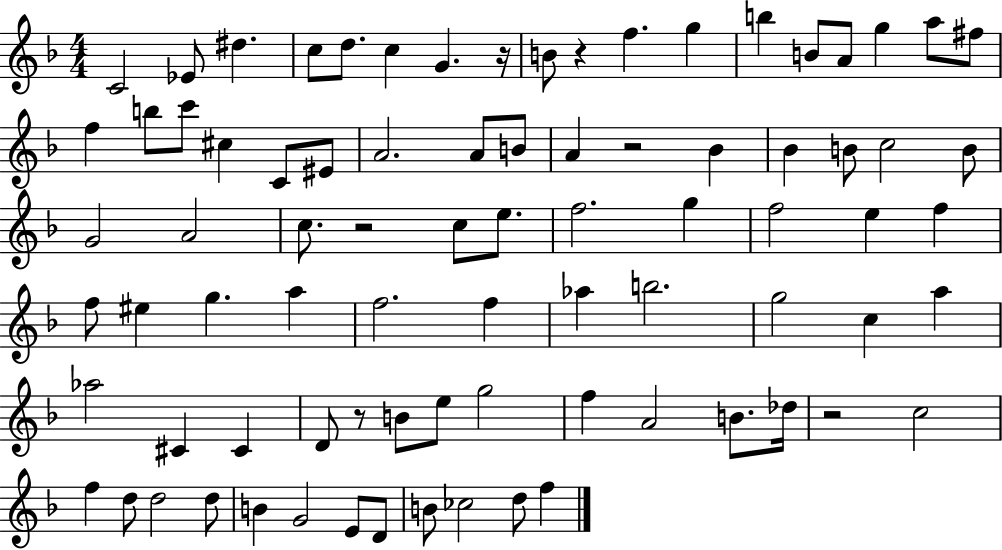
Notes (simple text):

C4/h Eb4/e D#5/q. C5/e D5/e. C5/q G4/q. R/s B4/e R/q F5/q. G5/q B5/q B4/e A4/e G5/q A5/e F#5/e F5/q B5/e C6/e C#5/q C4/e E#4/e A4/h. A4/e B4/e A4/q R/h Bb4/q Bb4/q B4/e C5/h B4/e G4/h A4/h C5/e. R/h C5/e E5/e. F5/h. G5/q F5/h E5/q F5/q F5/e E#5/q G5/q. A5/q F5/h. F5/q Ab5/q B5/h. G5/h C5/q A5/q Ab5/h C#4/q C#4/q D4/e R/e B4/e E5/e G5/h F5/q A4/h B4/e. Db5/s R/h C5/h F5/q D5/e D5/h D5/e B4/q G4/h E4/e D4/e B4/e Cb5/h D5/e F5/q